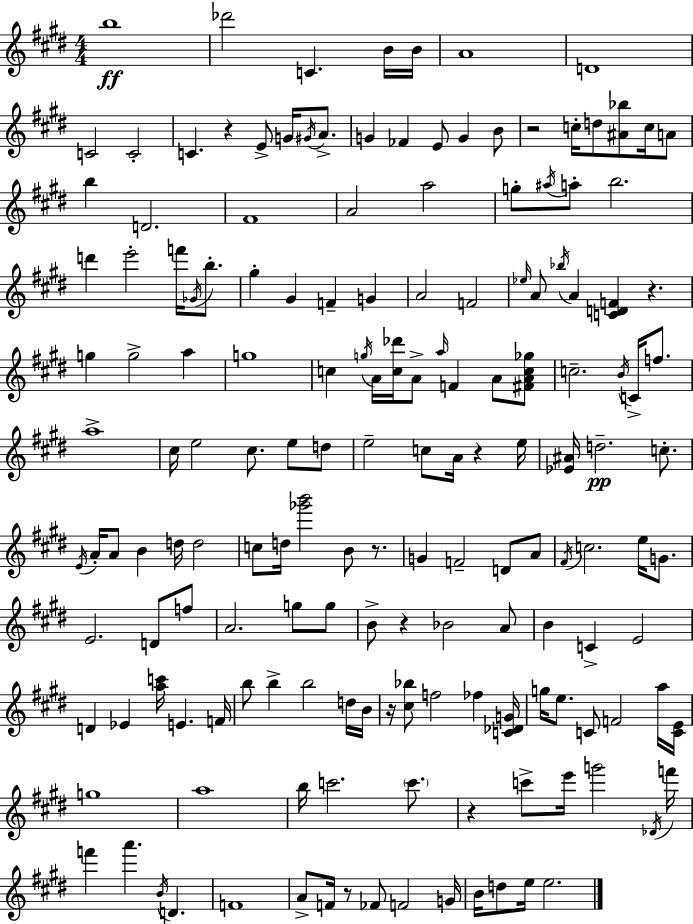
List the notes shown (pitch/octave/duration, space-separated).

B5/w Db6/h C4/q. B4/s B4/s A4/w D4/w C4/h C4/h C4/q. R/q E4/e G4/s {G#4/s} A4/e. G4/q Fb4/q E4/e G4/q B4/e R/h C5/s D5/e [A#4,Bb5]/e C5/s A4/e B5/q D4/h. F#4/w A4/h A5/h G5/e {A#5/s} A5/e B5/h. D6/q E6/h F6/s {Gb4/s} B5/e. G#5/q G#4/q F4/q G4/q A4/h F4/h {Eb5/s} A4/e {Bb5/s} A4/q [C4,D4,F4]/q R/q. G5/q G5/h A5/q G5/w C5/q {G5/s} A4/s [C5,Db6]/s A4/e {A5/s} F4/q A4/e [F#4,A4,C5,Gb5]/e C5/h. {B4/s} C4/s F5/e. A5/w C#5/s E5/h C#5/e. E5/e D5/e E5/h C5/e A4/s R/q E5/s [Eb4,A#4]/s D5/h. C5/e. {E4/s} A4/s A4/e B4/q D5/s D5/h C5/e D5/s [Gb6,B6]/h B4/e R/e. G4/q F4/h D4/e A4/e {F#4/s} C5/h. E5/s G4/e. E4/h. D4/e F5/e A4/h. G5/e G5/e B4/e R/q Bb4/h A4/e B4/q C4/q E4/h D4/q Eb4/q [A5,C6]/s E4/q. F4/s B5/e B5/q B5/h D5/s B4/s R/s [C#5,Bb5]/e F5/h Fb5/q [C4,Db4,G4]/s G5/s E5/e. C4/e F4/h A5/s [C4,E4]/s G5/w A5/w B5/s C6/h. C6/e. R/q C6/e E6/s G6/h {Db4/s} F6/s F6/q A6/q. {B4/s} D4/q. F4/w A4/e F4/s R/e Fb4/e F4/h G4/s B4/s D5/e E5/s E5/h.